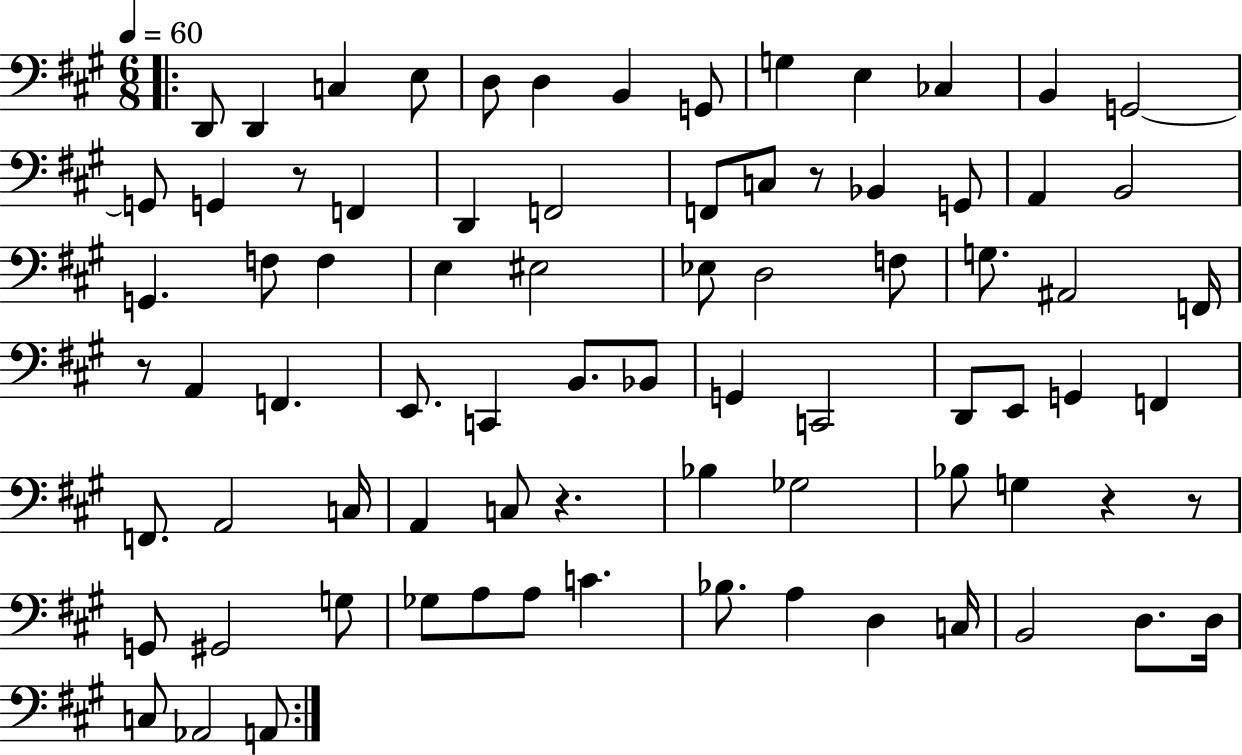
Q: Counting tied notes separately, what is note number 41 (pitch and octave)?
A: Bb2